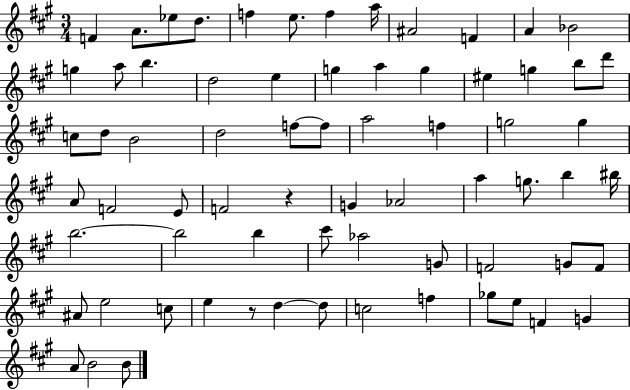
X:1
T:
M:3/4
L:1/8
K:A
=F2 A3/2 _e d3/2 | =f2 e3/2 =f2 a/2 | ^A4 =F2 | A2 _B4 |
=g2 a b3 | d4 e2 | =g2 a2 =g2 | ^e2 =g2 b d' |
=c d B4 | d4 =f- =f | a4 =f2 | =g4 =g2 |
A =F4 E | =F4 z2 | =G2 _A4 | a2 =g3/2 b2 ^b/2 |
b6- | b4 b2 | c' _a4 =G | =F4 =G =F |
^A e4 =c | e2 z d2- d | =c4 =f2 | _g e =F2 =G2 |
A B4 B |]